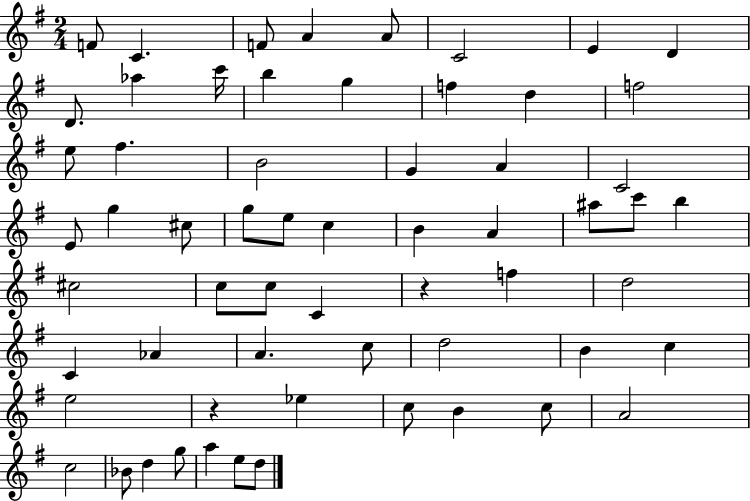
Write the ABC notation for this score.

X:1
T:
M:2/4
L:1/8
K:G
=F C3 | =F A2 A | C4 | E2 D2 |
D3/2 _a2 c'/2 | b2 g2 | =f2 d2 | =f4 |
e f3 | B4 | G2 A2 | C4 |
E g2 ^c | g e c2 | B2 A2 | ^a c' b2 |
^c4 | c c C2 | z2 =f2 | d4 |
C2 _A2 | A3 c | d4 | B2 c2 |
e4 | z2 _e2 | c B2 c | A4 |
c4 | _B d2 g | a2 e d |]